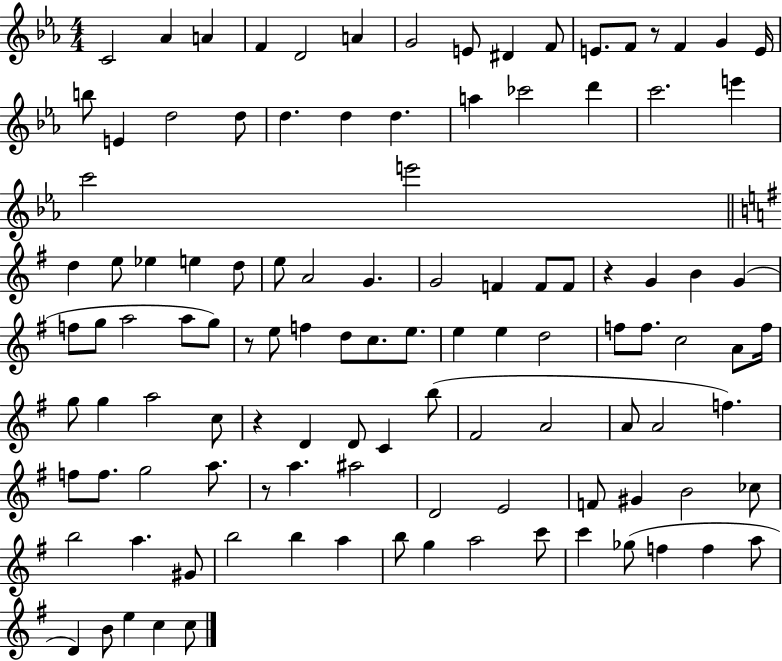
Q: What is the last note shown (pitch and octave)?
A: C5